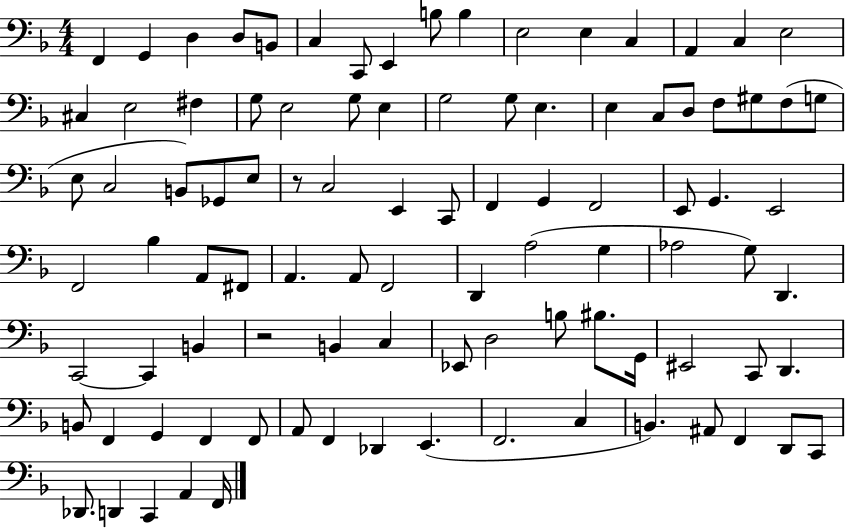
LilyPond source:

{
  \clef bass
  \numericTimeSignature
  \time 4/4
  \key f \major
  f,4 g,4 d4 d8 b,8 | c4 c,8 e,4 b8 b4 | e2 e4 c4 | a,4 c4 e2 | \break cis4 e2 fis4 | g8 e2 g8 e4 | g2 g8 e4. | e4 c8 d8 f8 gis8 f8( g8 | \break e8 c2 b,8) ges,8 e8 | r8 c2 e,4 c,8 | f,4 g,4 f,2 | e,8 g,4. e,2 | \break f,2 bes4 a,8 fis,8 | a,4. a,8 f,2 | d,4 a2( g4 | aes2 g8) d,4. | \break c,2~ c,4 b,4 | r2 b,4 c4 | ees,8 d2 b8 bis8. g,16 | eis,2 c,8 d,4. | \break b,8 f,4 g,4 f,4 f,8 | a,8 f,4 des,4 e,4.( | f,2. c4 | b,4.) ais,8 f,4 d,8 c,8 | \break des,8. d,4 c,4 a,4 f,16 | \bar "|."
}